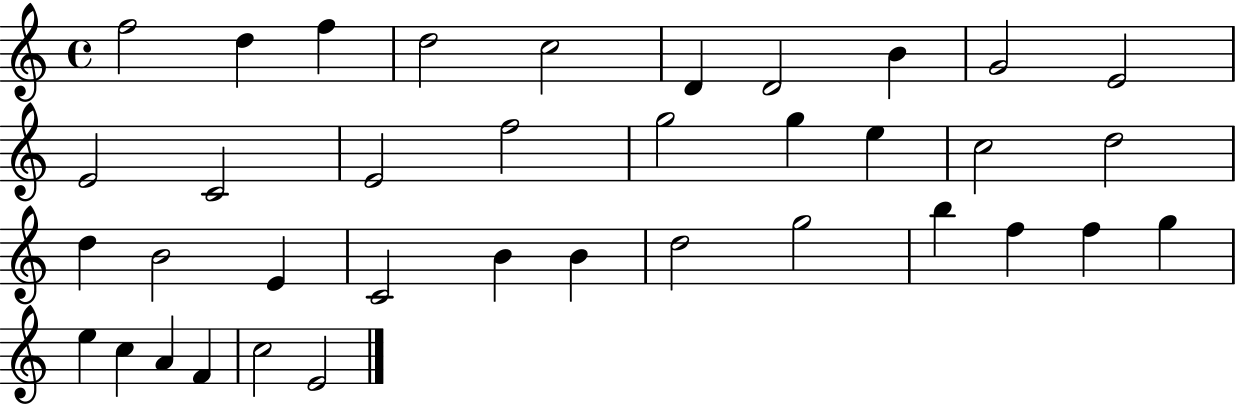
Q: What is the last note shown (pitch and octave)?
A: E4